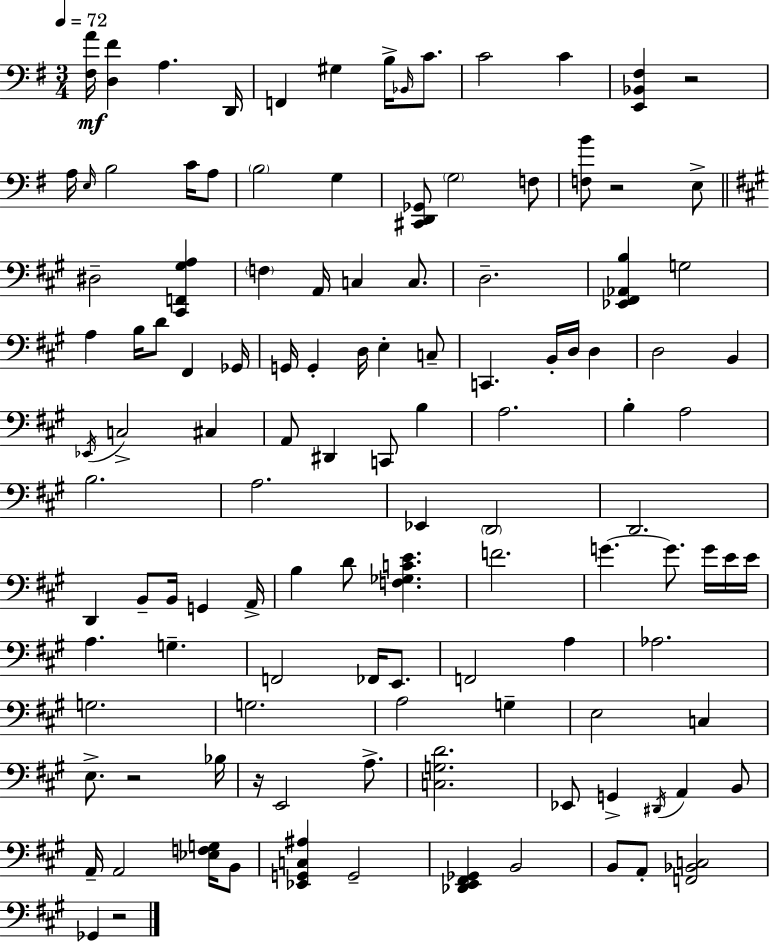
[F#3,A4]/s [D3,F#4]/q A3/q. D2/s F2/q G#3/q B3/s {Bb2/s} C4/e. C4/h C4/q [E2,Bb2,F#3]/q R/h A3/s {E3/s} B3/h C4/s A3/e B3/h G3/q [C#2,D2,Gb2]/e G3/h F3/e [F3,B4]/e R/h E3/e D#3/h [C#2,F2,G#3,A3]/q F3/q A2/s C3/q C3/e. D3/h. [Eb2,F#2,Ab2,B3]/q G3/h A3/q B3/s D4/e F#2/q Gb2/s G2/s G2/q D3/s E3/q C3/e C2/q. B2/s D3/s D3/q D3/h B2/q {Eb2/s} C3/h C#3/q A2/e D#2/q C2/e B3/q A3/h. B3/q A3/h B3/h. A3/h. Eb2/q D2/h D2/h. D2/q B2/e B2/s G2/q A2/s B3/q D4/e [F3,Gb3,C4,E4]/q. F4/h. G4/q. G4/e. G4/s E4/s E4/s A3/q. G3/q. F2/h Fb2/s E2/e. F2/h A3/q Ab3/h. G3/h. G3/h. A3/h G3/q E3/h C3/q E3/e. R/h Bb3/s R/s E2/h A3/e. [C3,G3,D4]/h. Eb2/e G2/q {D#2/s} A2/q B2/e A2/s A2/h [Eb3,F3,G3]/s B2/e [Eb2,G2,C3,A#3]/q G2/h [Db2,E2,F#2,Gb2]/q B2/h B2/e A2/e [F2,Bb2,C3]/h Gb2/q R/h